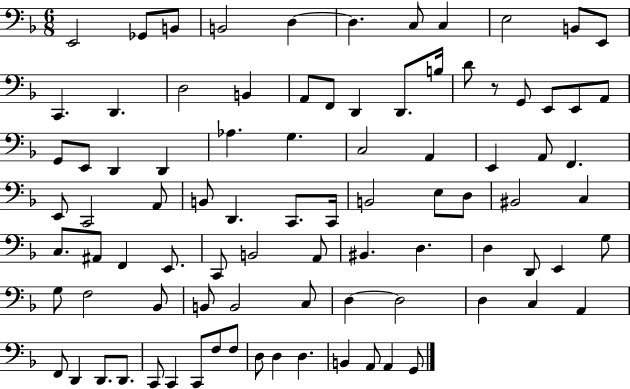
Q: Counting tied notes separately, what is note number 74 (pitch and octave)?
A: D2